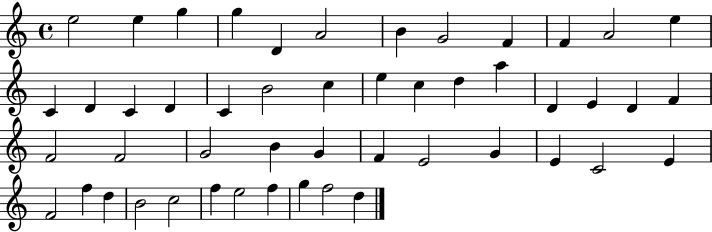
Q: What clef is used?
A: treble